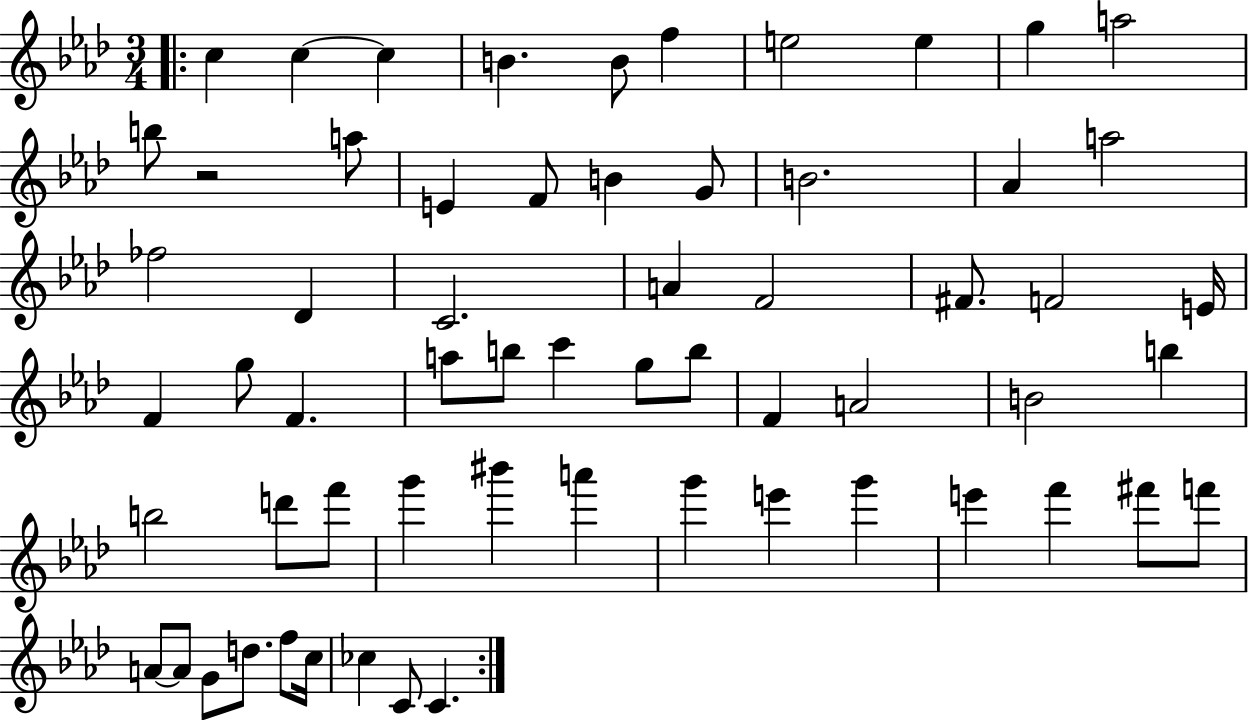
X:1
T:
M:3/4
L:1/8
K:Ab
|: c2 c2- c2 | =B3 =B f2 | =e4 =e2 | g2 =a4 |
=b z4 =a | =E2 F =B2 G | =B6 | A2 =a4 |
_f4 D2 | C6 | =A2 F4 | ^F3/2 =F4 =E/2 |
F2 g F3 | =a =b c'2 g =b | F2 =A4 | =B4 =b2 |
=b4 =d' f' | g'2 ^b'2 =a'2 | g'2 =e'2 g'2 | =e'2 f'2 ^f' =f' |
=A- =A G =d3/2 f c/2 | _c2 =C =C3 :|